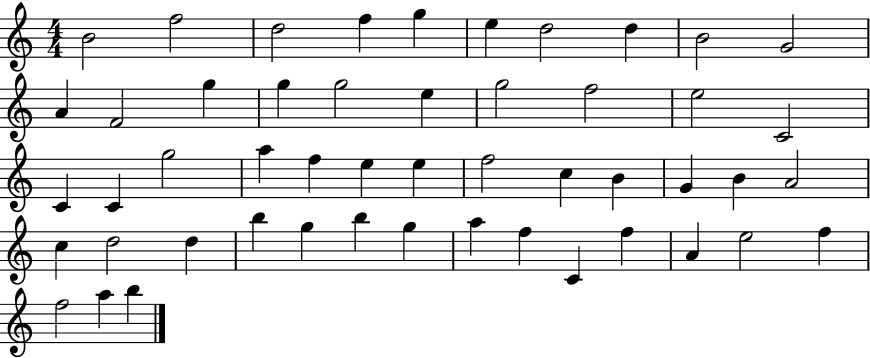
X:1
T:
M:4/4
L:1/8
K:C
B4 f4 | d4 f2 g2 | e2 d4 d2 | B4 G4 |
A2 F4 g2 | g2 g4 e2 | g4 f4 | e4 C4 |
C2 C2 g4 | a2 f2 e2 e2 | f4 c2 B2 | G2 B2 A4 |
c2 d4 d2 | b2 g2 b2 g2 | a2 f2 C2 f2 | A2 e4 f2 |
f4 a2 b2 |]